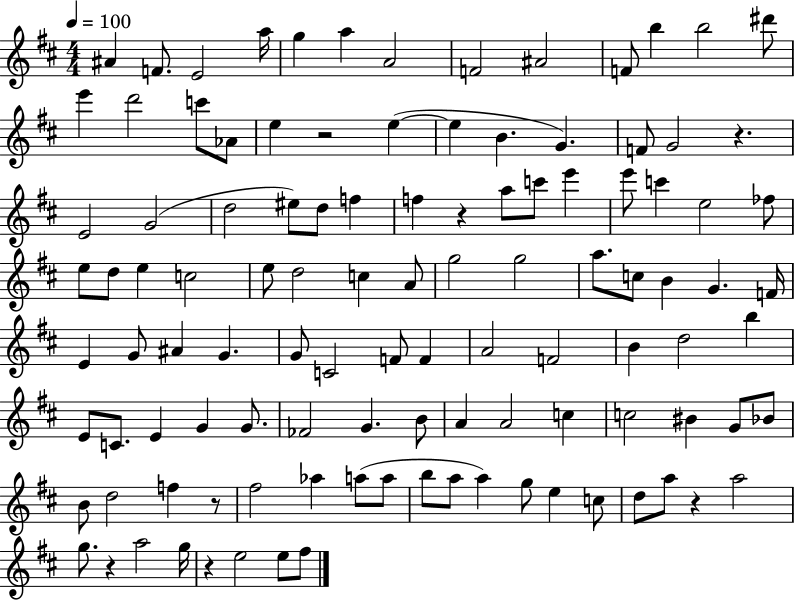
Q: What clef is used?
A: treble